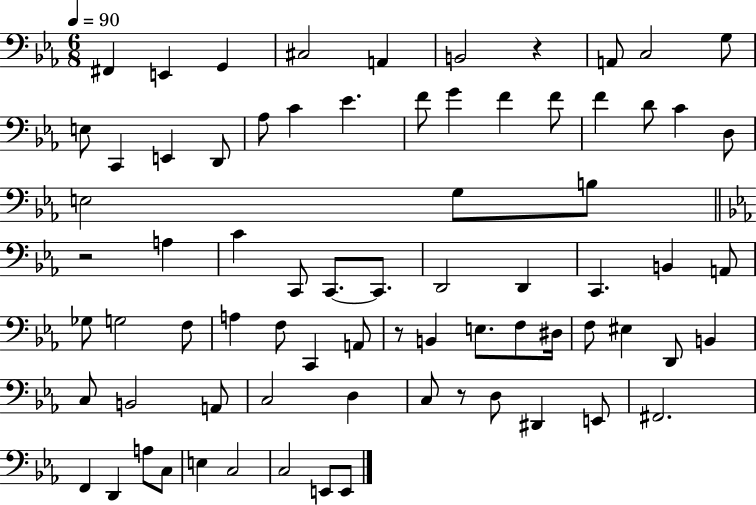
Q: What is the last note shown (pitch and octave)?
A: E2